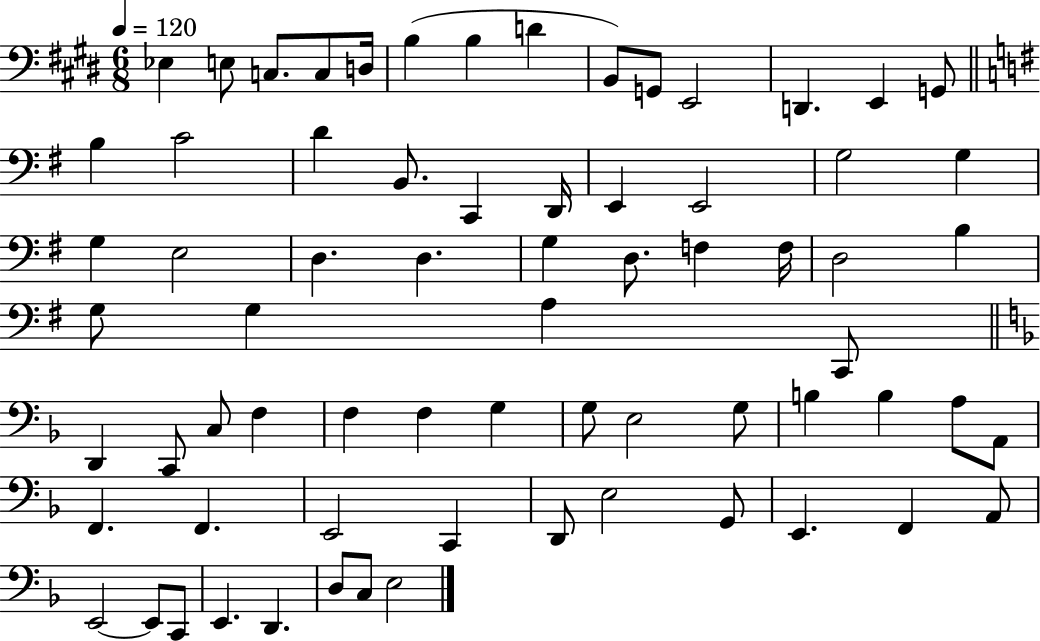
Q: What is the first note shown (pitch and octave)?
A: Eb3